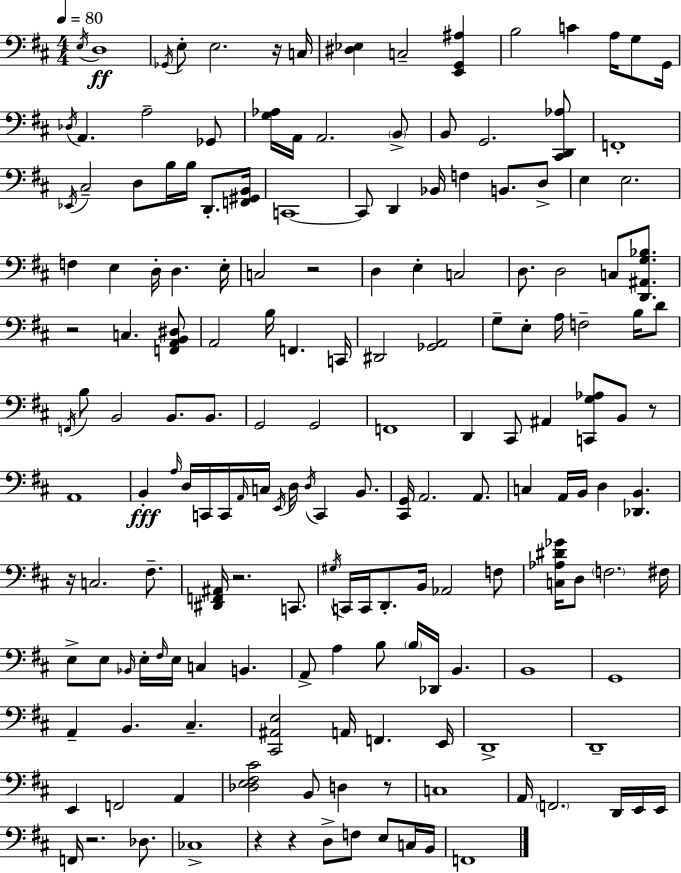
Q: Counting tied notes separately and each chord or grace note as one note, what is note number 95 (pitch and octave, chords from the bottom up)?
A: B2